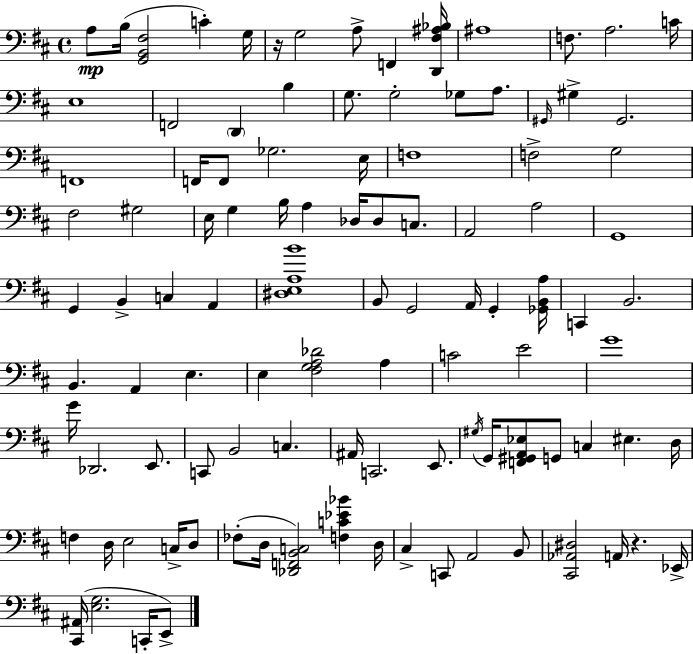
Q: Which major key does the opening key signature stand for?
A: D major